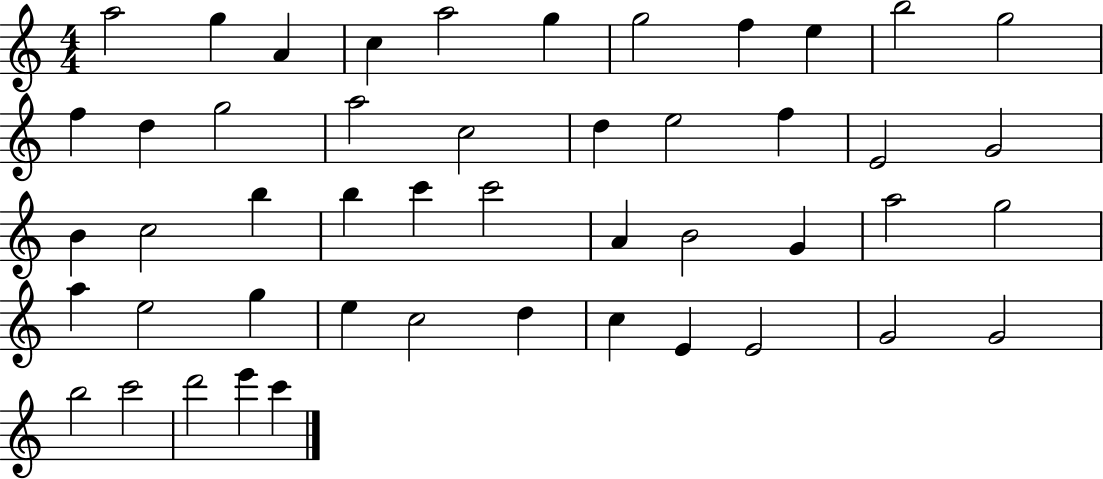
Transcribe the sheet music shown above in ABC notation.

X:1
T:
M:4/4
L:1/8
K:C
a4 g2 A2 | c2 a4 g2 | g4 f2 e2 | b4 g4 |
f2 d2 g4 | a4 c4 | d2 e4 f2 | E4 G4 |
B2 c4 b2 | b2 c'2 c'4 | A2 B4 G2 | a4 g4 |
a2 e4 g2 | e2 c4 d2 | c2 E2 E4 | G4 G4 |
b4 c'4 | d'4 e'2 c'2 |]